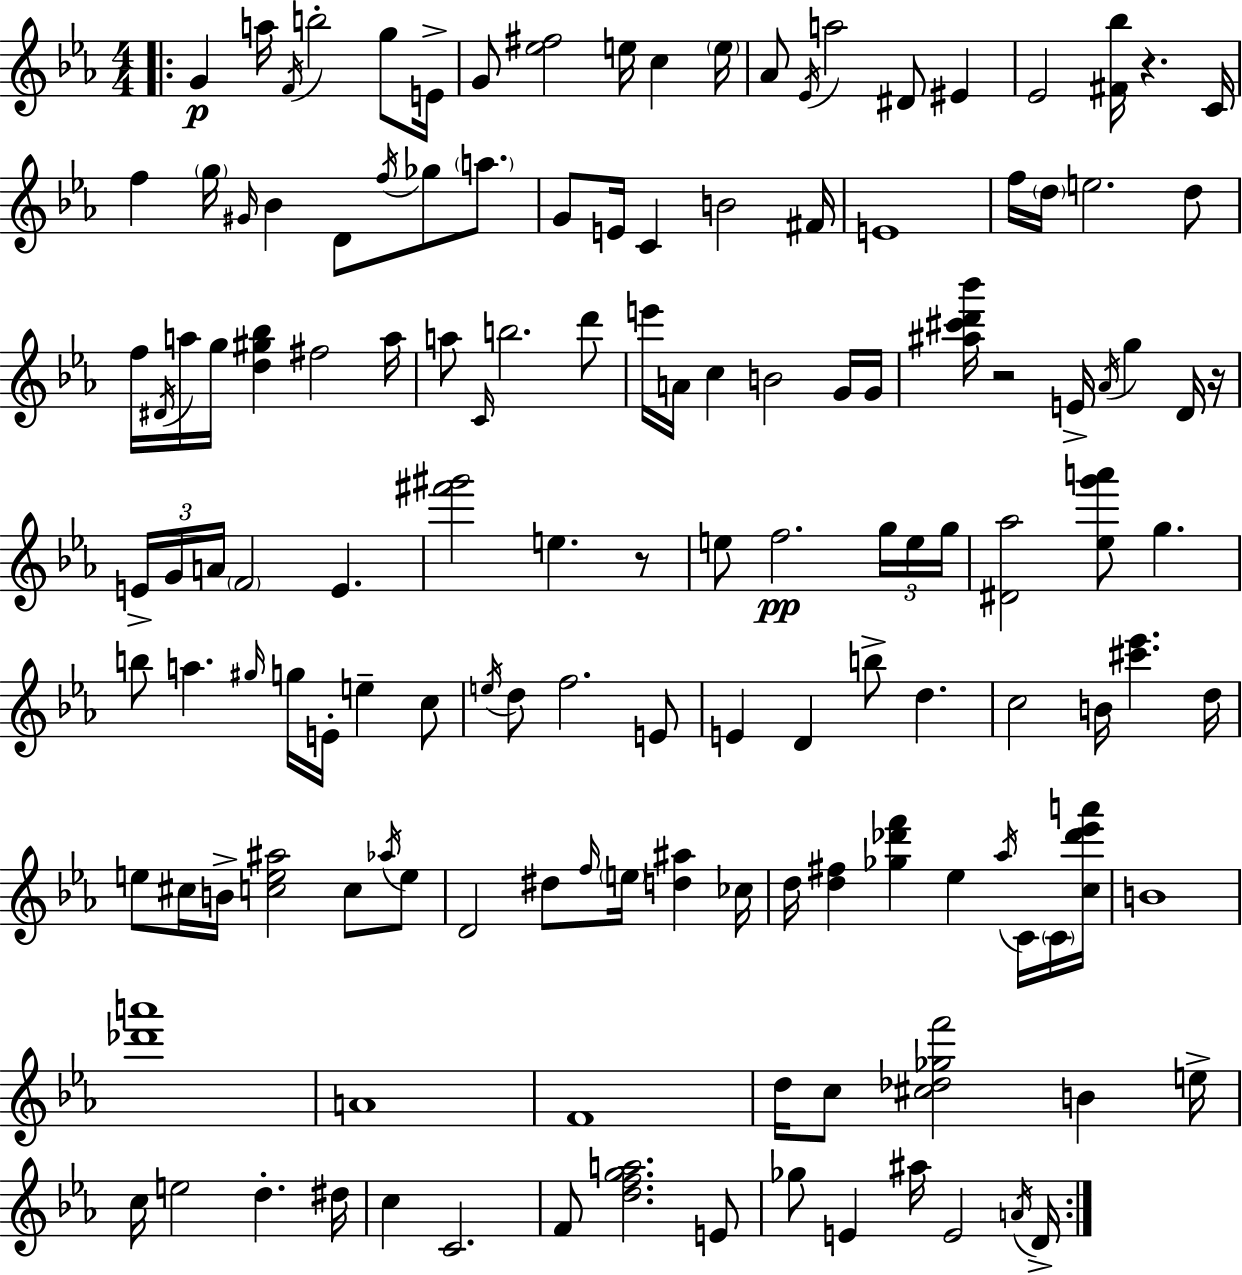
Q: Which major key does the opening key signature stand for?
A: Eb major